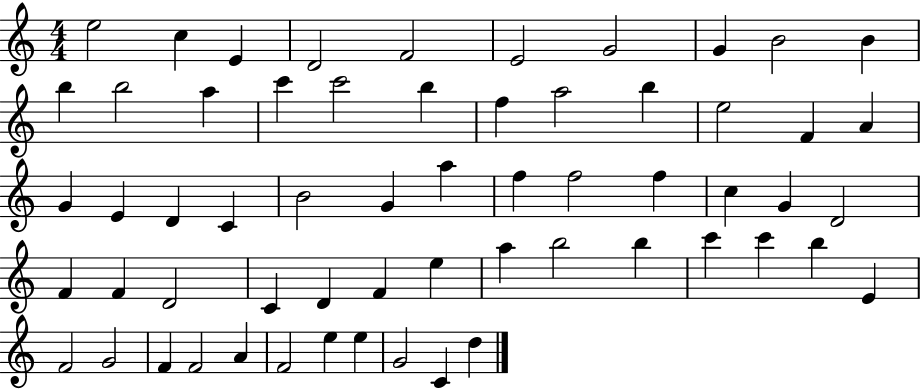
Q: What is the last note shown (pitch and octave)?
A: D5